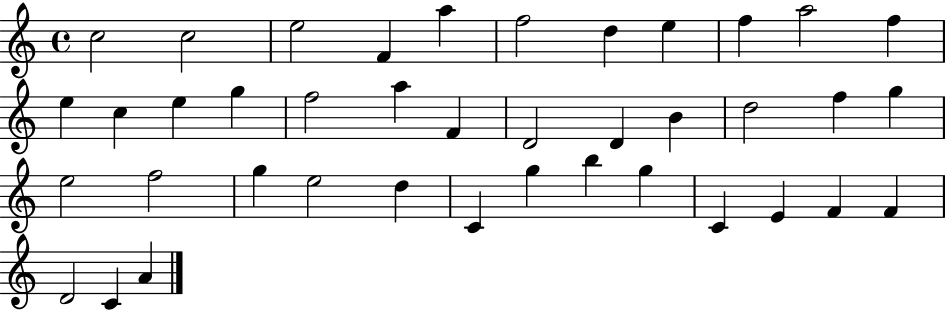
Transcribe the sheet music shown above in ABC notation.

X:1
T:
M:C
L:1/8
K:C
c4 c4 | e4 F2 a2 | f4 d2 e2 | f2 a4 f2 |
e2 c2 e2 g2 | f4 a2 F2 | D4 D2 B2 | d4 f2 g2 |
e4 f4 | g2 e4 d2 | C2 g2 b2 g2 | C2 E2 F2 F2 |
D4 C2 A2 |]